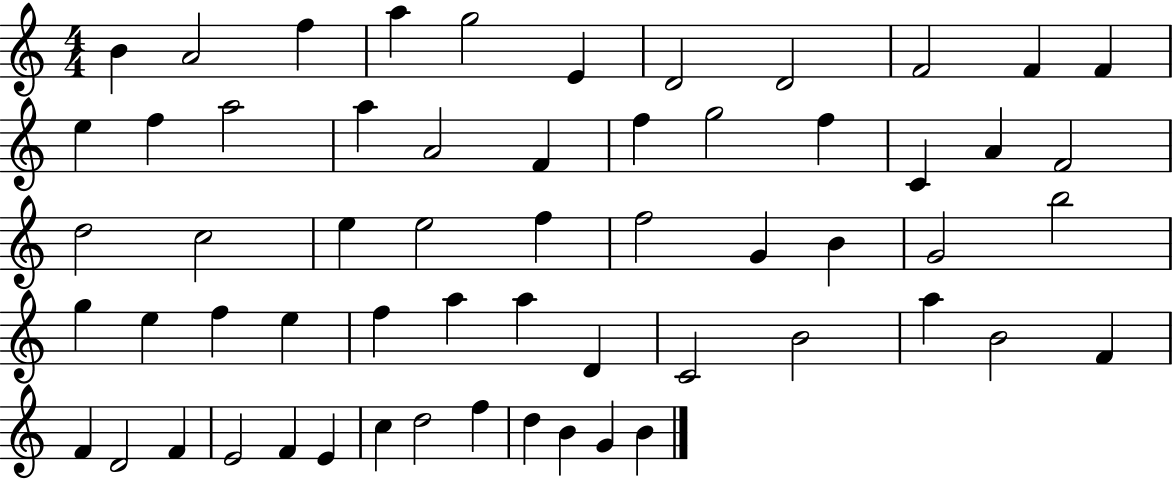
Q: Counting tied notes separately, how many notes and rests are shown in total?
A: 59